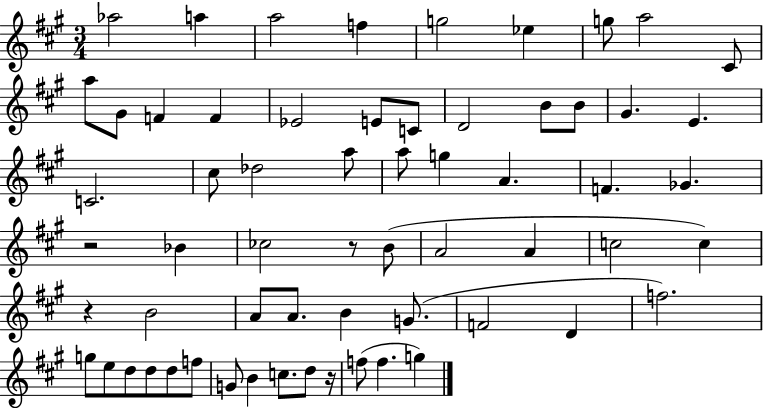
{
  \clef treble
  \numericTimeSignature
  \time 3/4
  \key a \major
  aes''2 a''4 | a''2 f''4 | g''2 ees''4 | g''8 a''2 cis'8 | \break a''8 gis'8 f'4 f'4 | ees'2 e'8 c'8 | d'2 b'8 b'8 | gis'4. e'4. | \break c'2. | cis''8 des''2 a''8 | a''8 g''4 a'4. | f'4. ges'4. | \break r2 bes'4 | ces''2 r8 b'8( | a'2 a'4 | c''2 c''4) | \break r4 b'2 | a'8 a'8. b'4 g'8.( | f'2 d'4 | f''2.) | \break g''8 e''8 d''8 d''8 d''8 f''8 | g'8 b'4 c''8. d''8 r16 | f''8( f''4. g''4) | \bar "|."
}